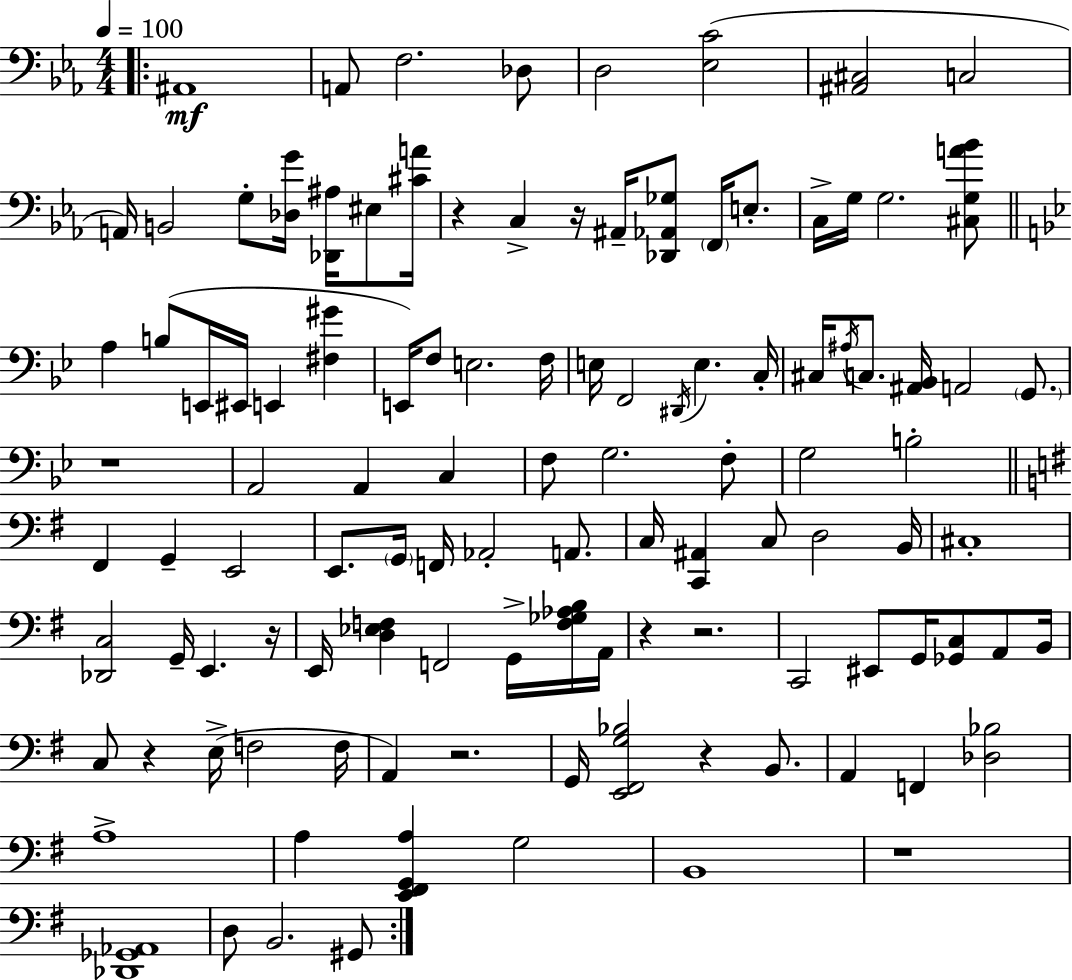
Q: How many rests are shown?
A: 10